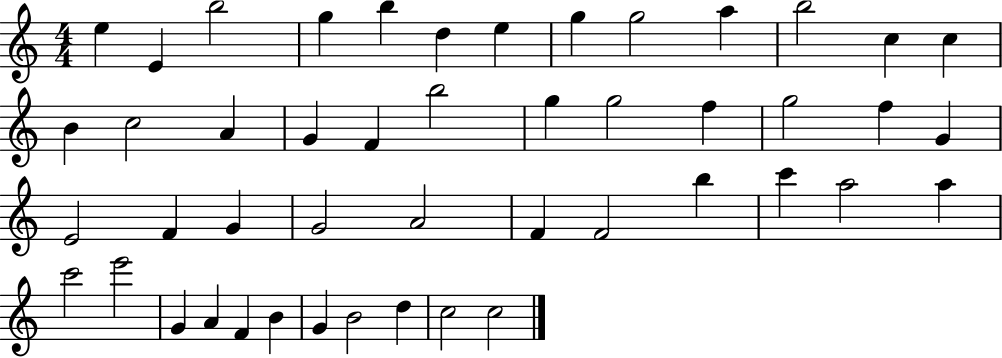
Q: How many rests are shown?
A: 0